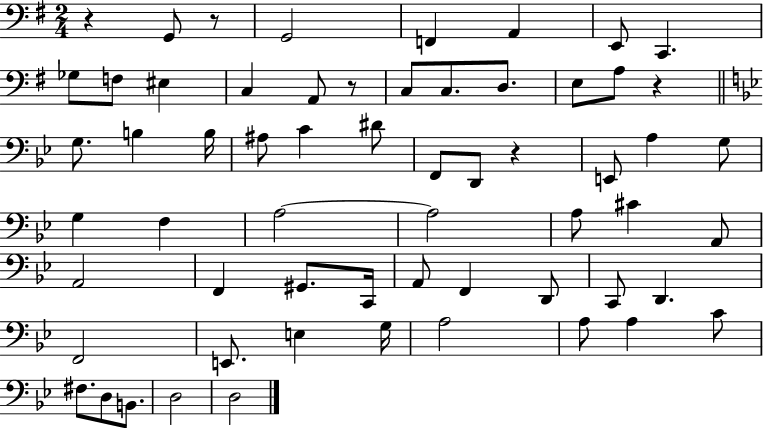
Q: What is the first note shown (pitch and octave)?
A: G2